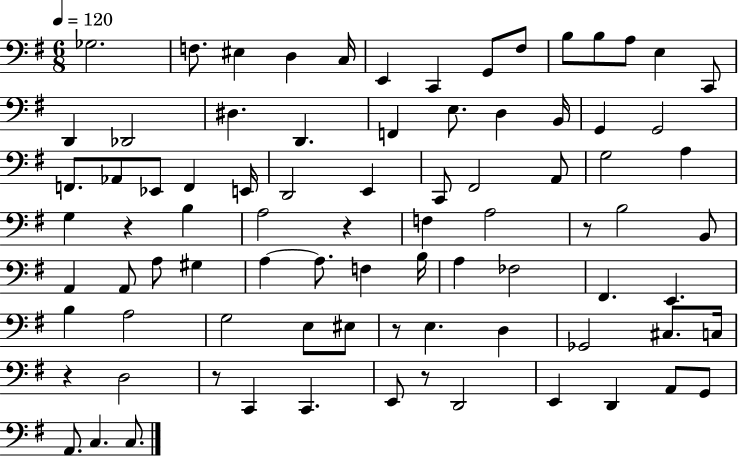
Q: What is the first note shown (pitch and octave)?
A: Gb3